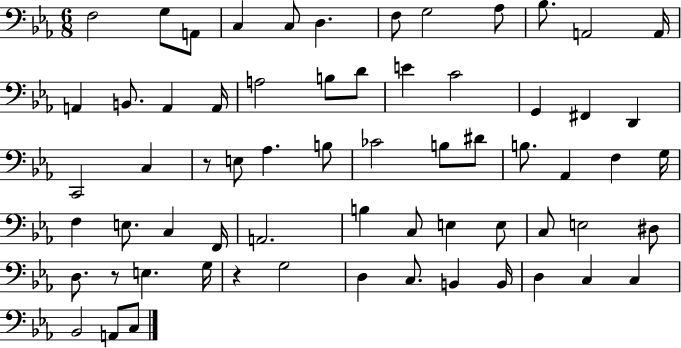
{
  \clef bass
  \numericTimeSignature
  \time 6/8
  \key ees \major
  f2 g8 a,8 | c4 c8 d4. | f8 g2 aes8 | bes8. a,2 a,16 | \break a,4 b,8. a,4 a,16 | a2 b8 d'8 | e'4 c'2 | g,4 fis,4 d,4 | \break c,2 c4 | r8 e8 aes4. b8 | ces'2 b8 dis'8 | b8. aes,4 f4 g16 | \break f4 e8. c4 f,16 | a,2. | b4 c8 e4 e8 | c8 e2 dis8 | \break d8. r8 e4. g16 | r4 g2 | d4 c8. b,4 b,16 | d4 c4 c4 | \break bes,2 a,8 c8 | \bar "|."
}